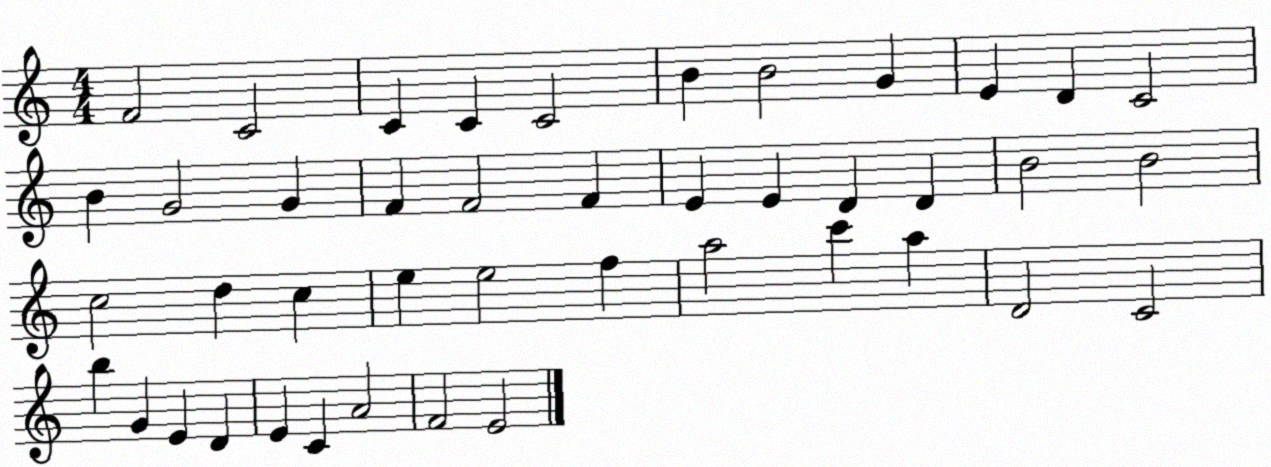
X:1
T:
M:4/4
L:1/8
K:C
F4 C4 | C2 C2 C4 | B2 B4 G2 | E2 D2 C4 |
B2 G4 G2 | F2 F4 F2 | E2 E2 D2 D2 | B4 B4 |
c4 d2 c2 | e2 e4 f2 | a4 c'2 a2 | D4 C4 |
b2 G2 E2 D2 | E2 C2 A4 | F4 E4 |]